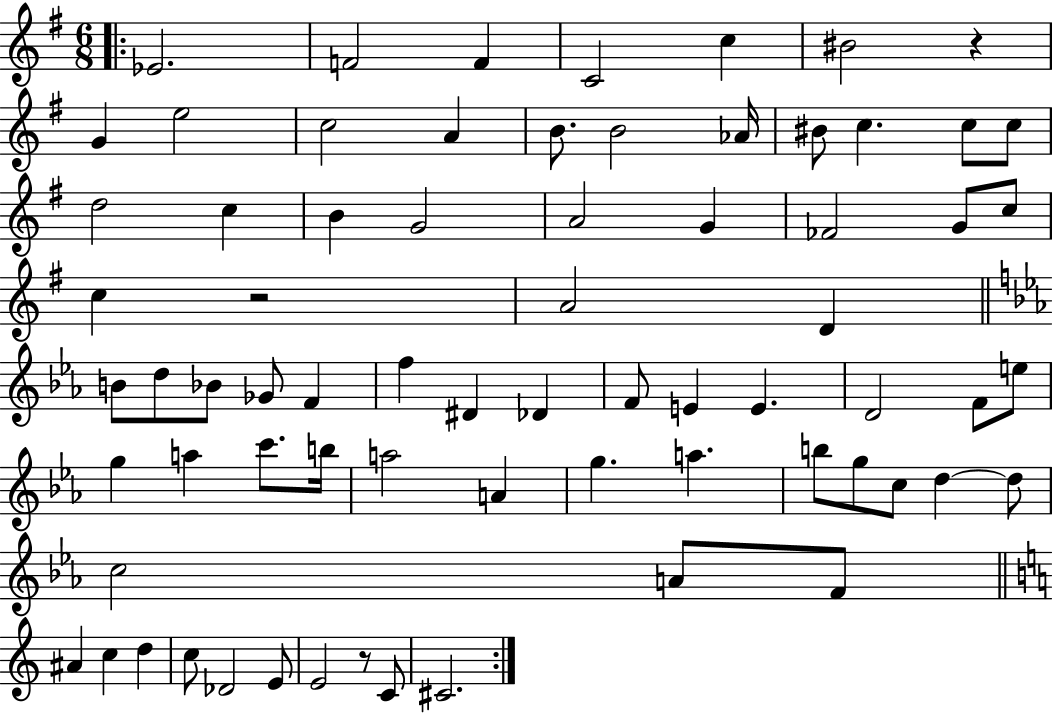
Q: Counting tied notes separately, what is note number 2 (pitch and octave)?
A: F4